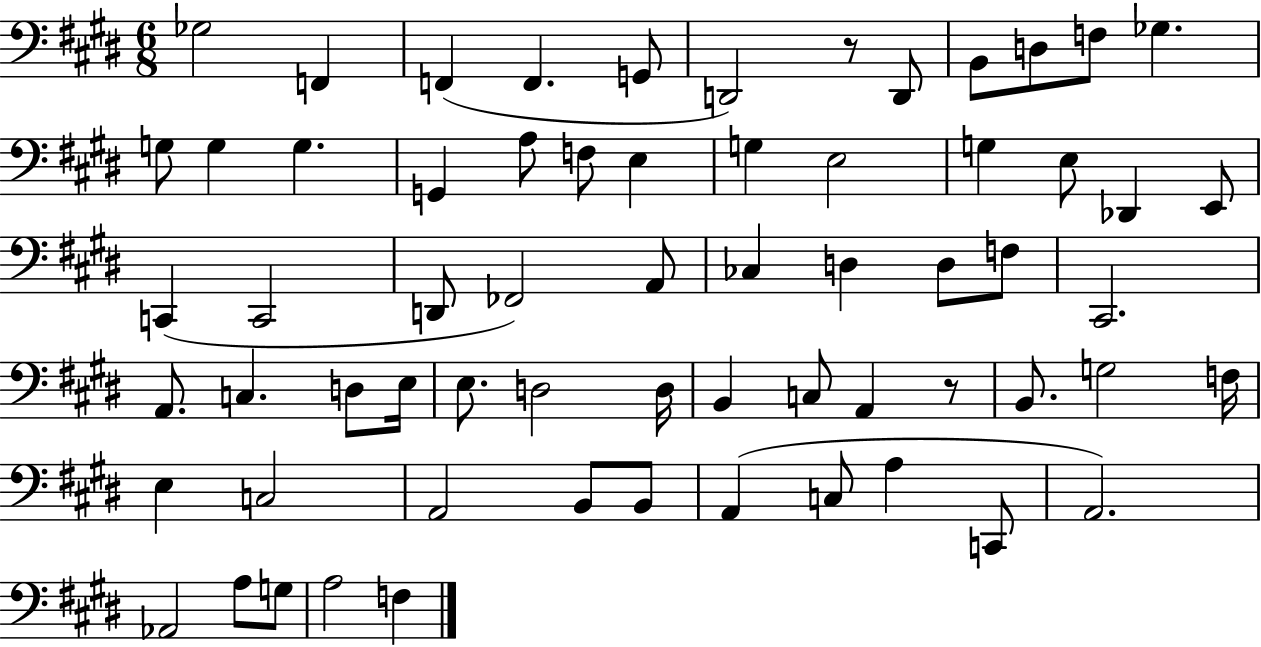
Gb3/h F2/q F2/q F2/q. G2/e D2/h R/e D2/e B2/e D3/e F3/e Gb3/q. G3/e G3/q G3/q. G2/q A3/e F3/e E3/q G3/q E3/h G3/q E3/e Db2/q E2/e C2/q C2/h D2/e Fb2/h A2/e Cb3/q D3/q D3/e F3/e C#2/h. A2/e. C3/q. D3/e E3/s E3/e. D3/h D3/s B2/q C3/e A2/q R/e B2/e. G3/h F3/s E3/q C3/h A2/h B2/e B2/e A2/q C3/e A3/q C2/e A2/h. Ab2/h A3/e G3/e A3/h F3/q